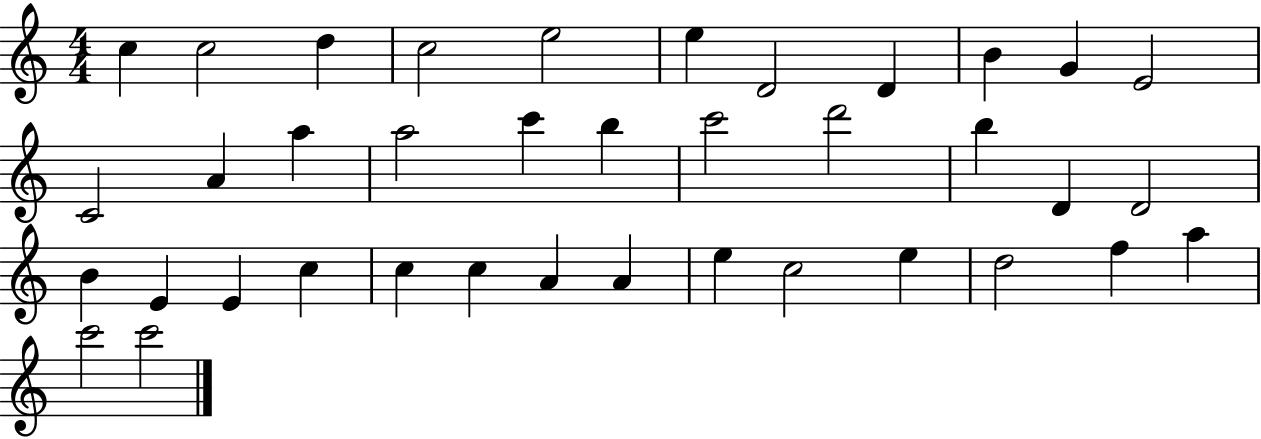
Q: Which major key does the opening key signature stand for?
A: C major